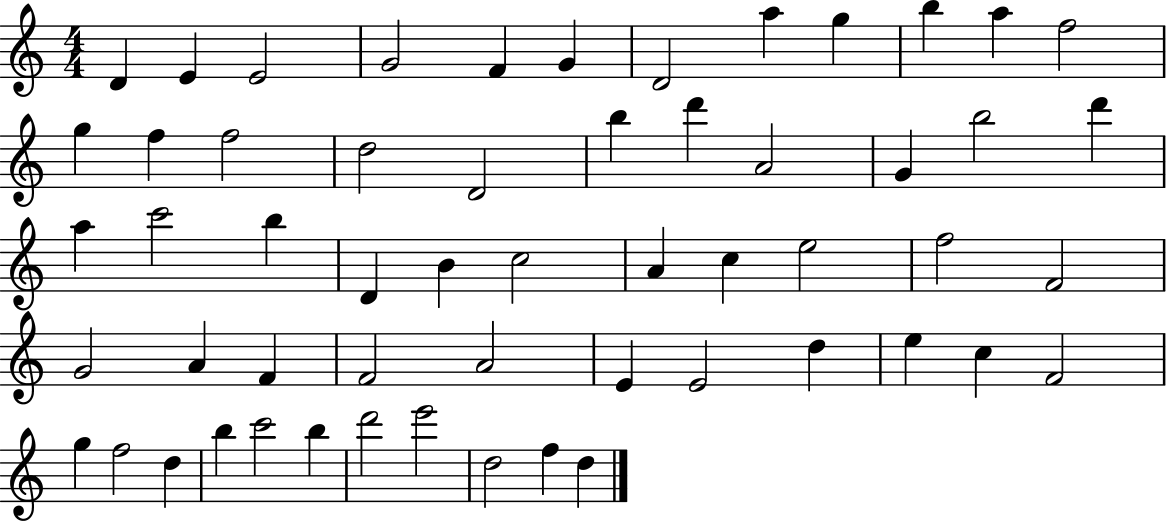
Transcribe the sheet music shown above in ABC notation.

X:1
T:
M:4/4
L:1/8
K:C
D2 E2 E4 | G4 F2 G2 | D4 a2 g2 | b2 a2 f4 |
g2 f2 f4 | d4 D4 | b2 d'2 A4 | G2 b4 d'2 |
a2 c'4 b2 | D2 B2 c4 | A2 c2 e4 | f4 F4 |
G4 A2 F2 | F4 A4 | E2 E4 d2 | e2 c2 F4 |
g2 f4 d2 | b2 c'4 b2 | d'4 e'4 | d4 f2 d2 |]